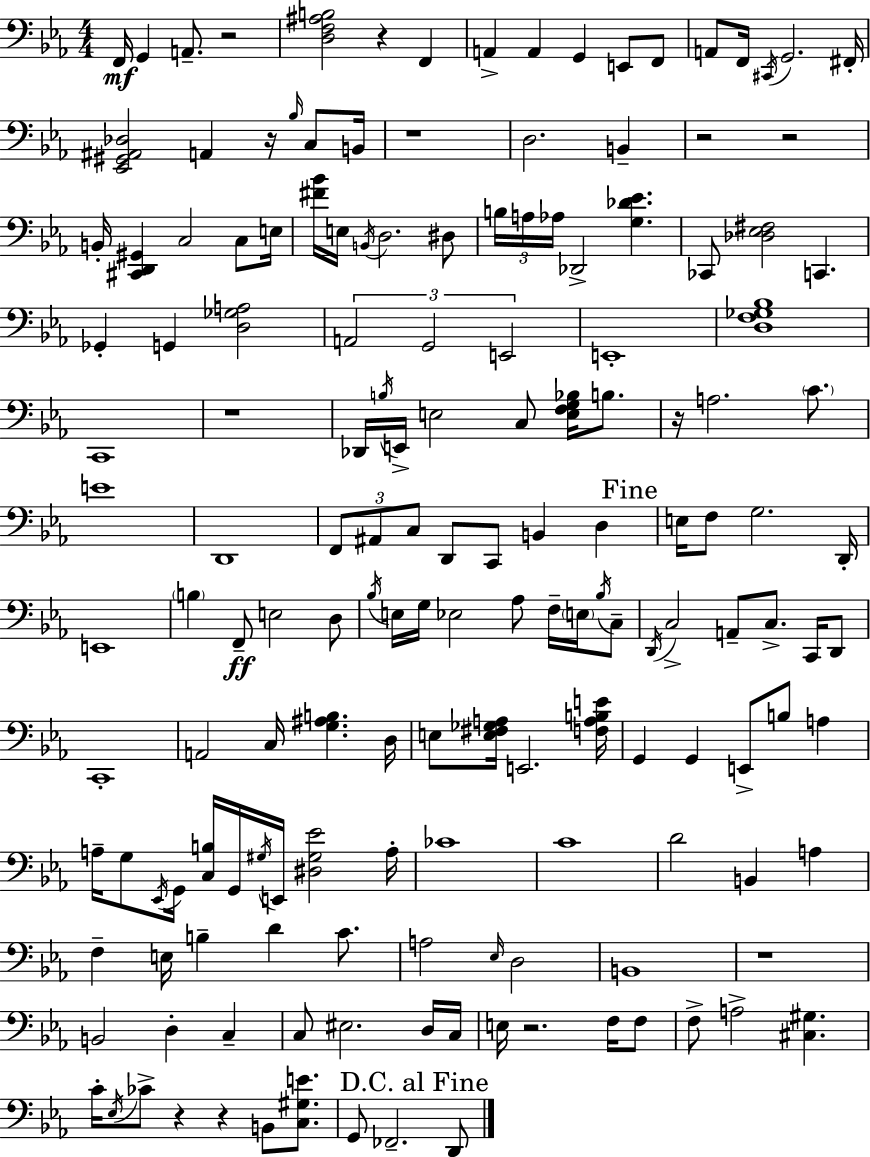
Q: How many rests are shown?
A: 12